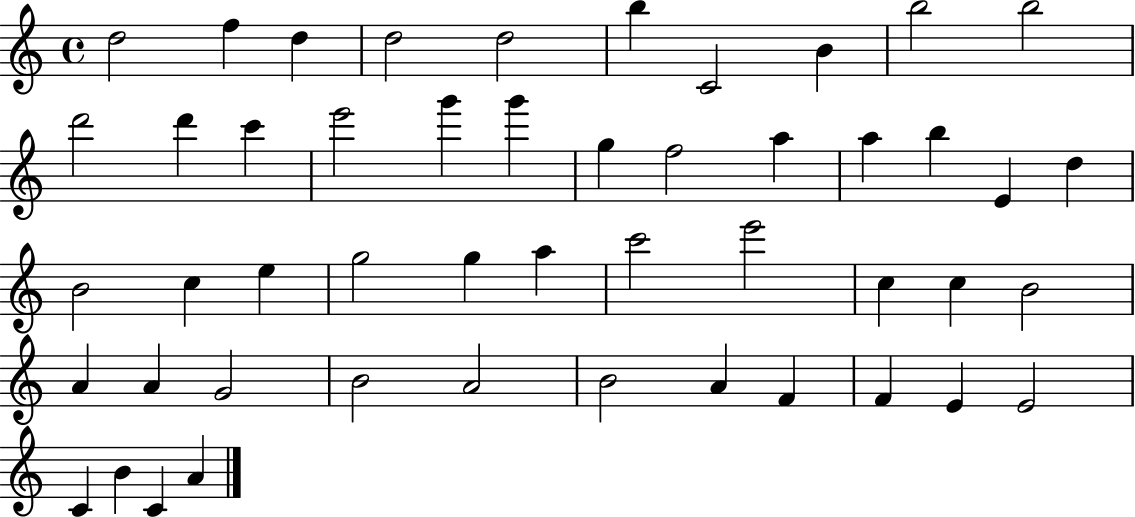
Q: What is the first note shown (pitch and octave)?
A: D5